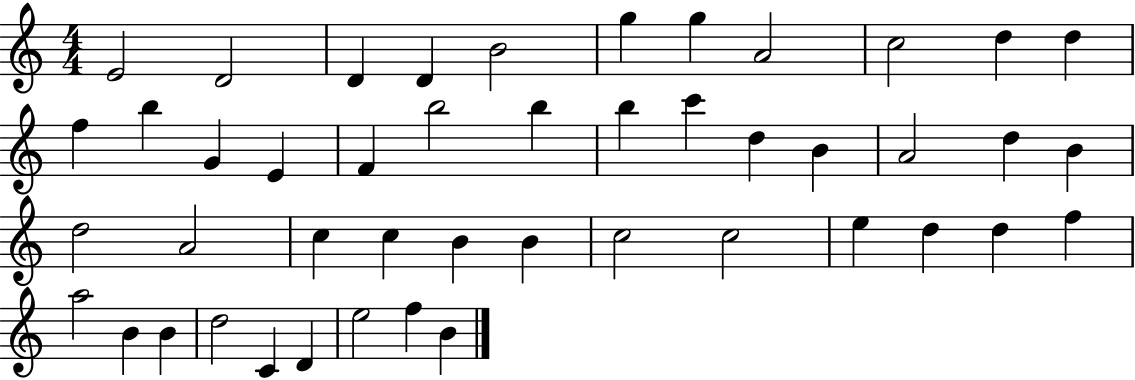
X:1
T:
M:4/4
L:1/8
K:C
E4 D4 | D2 D2 B4 | g2 g2 A4 | c4 d2 d2 |
f2 b2 G2 E2 | F2 b4 b2 | b2 c'2 d2 B2 | A4 d2 B2 |
d4 A4 | c2 c2 B2 B2 | c4 c4 | e2 d2 d2 f2 |
a4 B2 B2 | d4 C2 D2 | e4 f2 B2 |]